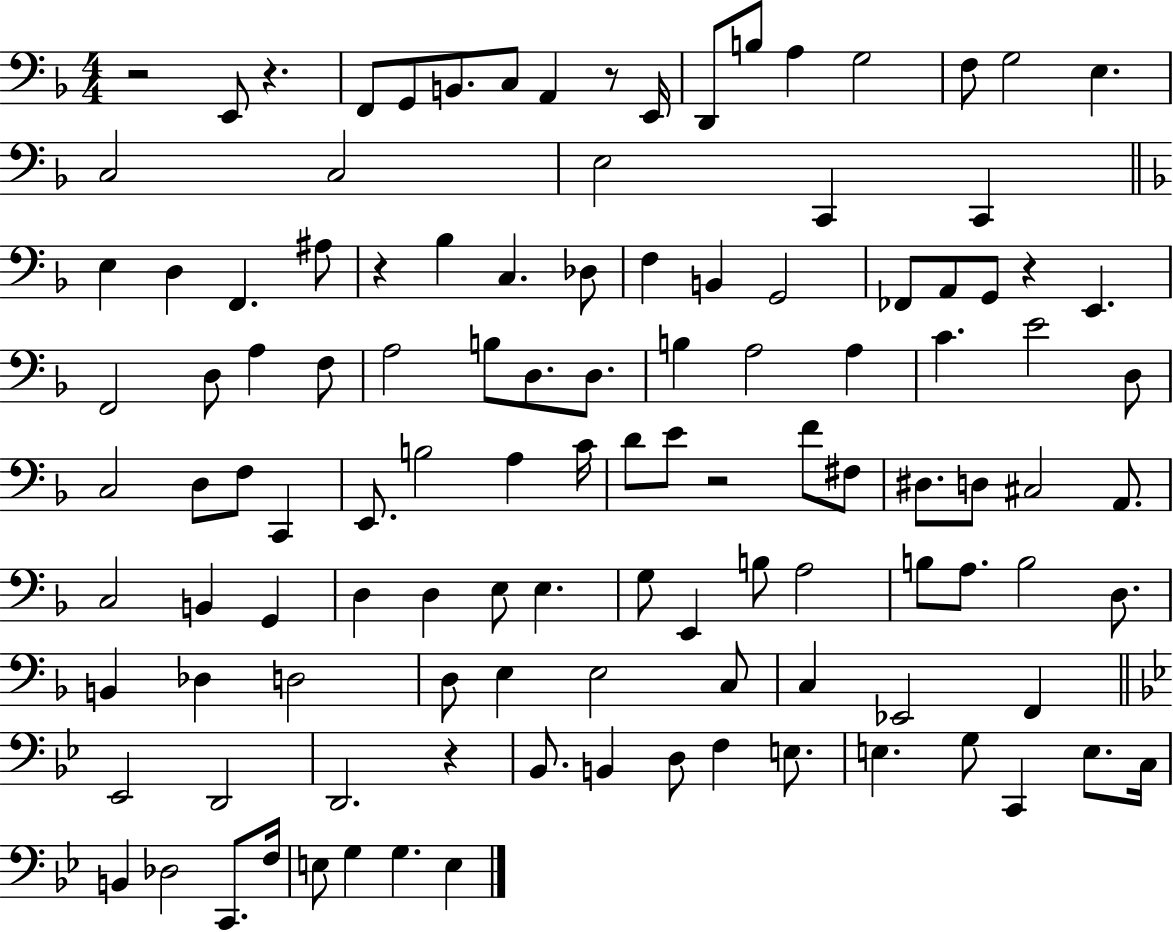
{
  \clef bass
  \numericTimeSignature
  \time 4/4
  \key f \major
  r2 e,8 r4. | f,8 g,8 b,8. c8 a,4 r8 e,16 | d,8 b8 a4 g2 | f8 g2 e4. | \break c2 c2 | e2 c,4 c,4 | \bar "||" \break \key f \major e4 d4 f,4. ais8 | r4 bes4 c4. des8 | f4 b,4 g,2 | fes,8 a,8 g,8 r4 e,4. | \break f,2 d8 a4 f8 | a2 b8 d8. d8. | b4 a2 a4 | c'4. e'2 d8 | \break c2 d8 f8 c,4 | e,8. b2 a4 c'16 | d'8 e'8 r2 f'8 fis8 | dis8. d8 cis2 a,8. | \break c2 b,4 g,4 | d4 d4 e8 e4. | g8 e,4 b8 a2 | b8 a8. b2 d8. | \break b,4 des4 d2 | d8 e4 e2 c8 | c4 ees,2 f,4 | \bar "||" \break \key bes \major ees,2 d,2 | d,2. r4 | bes,8. b,4 d8 f4 e8. | e4. g8 c,4 e8. c16 | \break b,4 des2 c,8. f16 | e8 g4 g4. e4 | \bar "|."
}